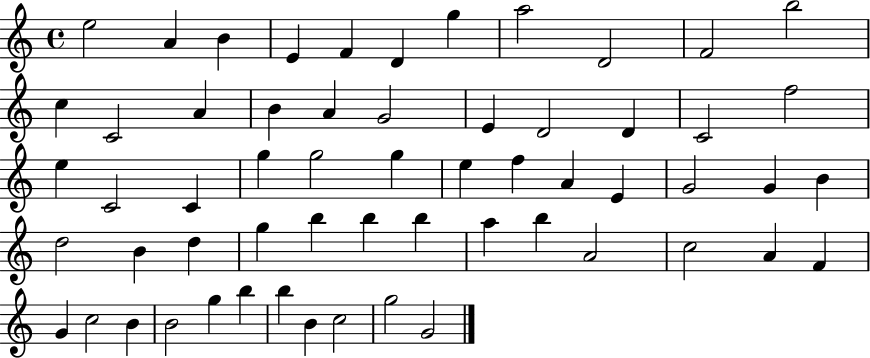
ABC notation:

X:1
T:
M:C
L:1/8
K:C
e4 A2 B2 | E2 F2 D2 g2 | a4 D4 | F4 b4 |
c2 C4 A2 | B2 A2 G4 | E2 D4 D2 | C4 f4 |
e2 C4 C2 | g2 g4 g2 | e2 f2 A2 E2 | G4 G2 B2 |
d4 B2 d2 | g2 b2 b2 b2 | a2 b2 A4 | c4 A2 F2 |
G2 c4 B2 | B4 g2 b2 | b2 B2 c4 | g4 G4 |]